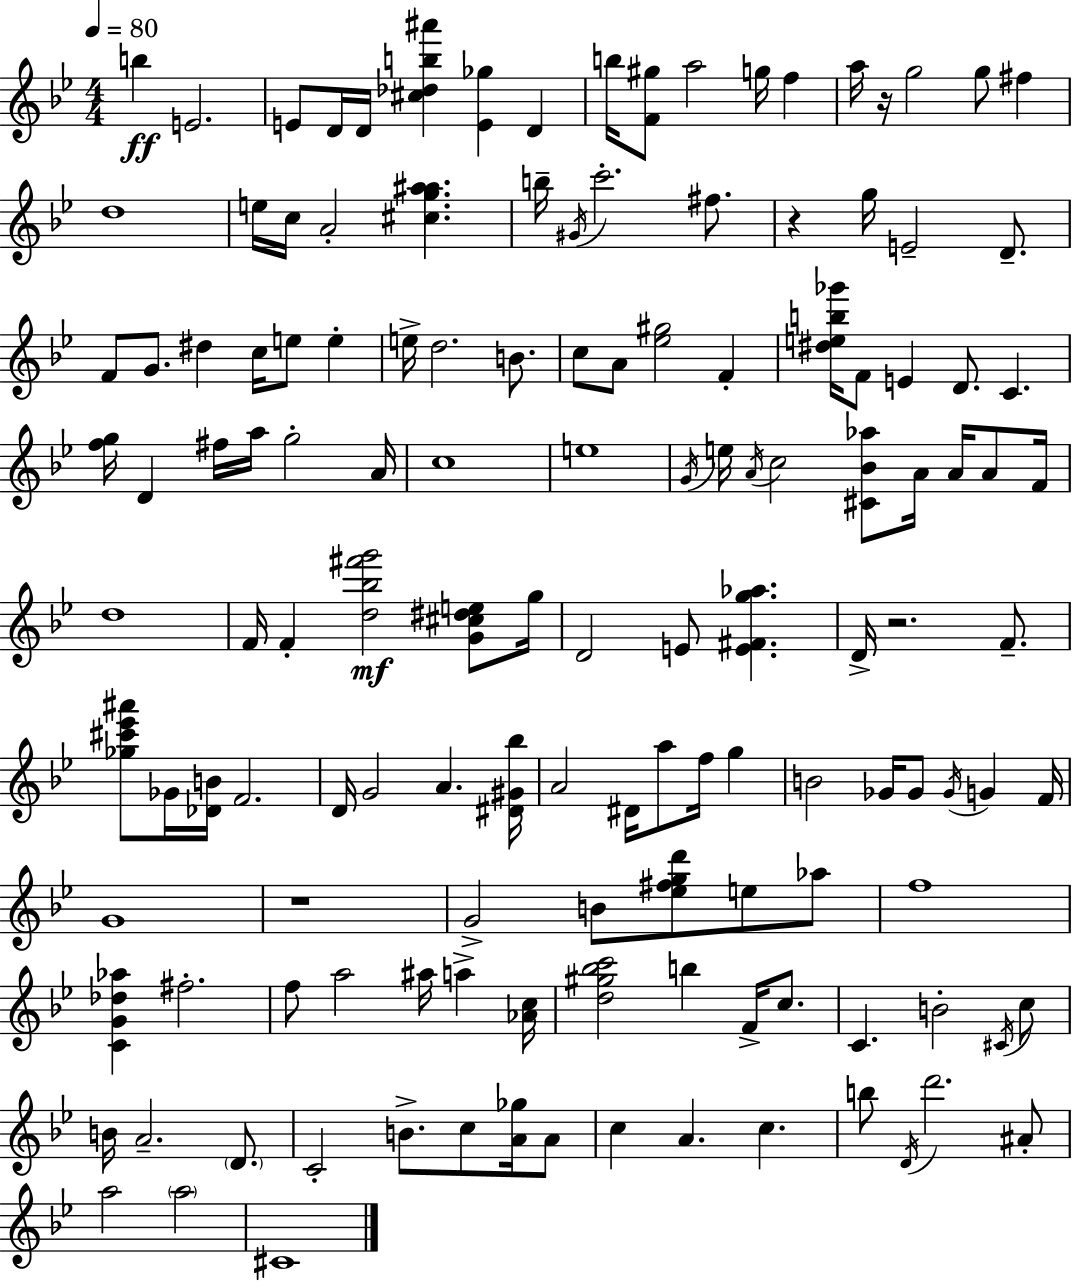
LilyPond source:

{
  \clef treble
  \numericTimeSignature
  \time 4/4
  \key g \minor
  \tempo 4 = 80
  b''4\ff e'2. | e'8 d'16 d'16 <cis'' des'' b'' ais'''>4 <e' ges''>4 d'4 | b''16 <f' gis''>8 a''2 g''16 f''4 | a''16 r16 g''2 g''8 fis''4 | \break d''1 | e''16 c''16 a'2-. <cis'' g'' a'' ais''>4. | b''16-- \acciaccatura { gis'16 } c'''2.-. fis''8. | r4 g''16 e'2-- d'8.-- | \break f'8 g'8. dis''4 c''16 e''8 e''4-. | e''16-> d''2. b'8. | c''8 a'8 <ees'' gis''>2 f'4-. | <dis'' e'' b'' ges'''>16 f'8 e'4 d'8. c'4. | \break <f'' g''>16 d'4 fis''16 a''16 g''2-. a'16 | c''1 | e''1 | \acciaccatura { g'16 } e''16 \acciaccatura { a'16 } c''2 <cis' bes' aes''>8 a'16 a'16 a'8 f'16 | \break d''1 | f'16 f'4-. <d'' bes'' fis''' g'''>2\mf <g' cis'' dis'' e''>8 g''16 | d'2 e'8 <e' fis' g'' aes''>4. | d'16-> r2. f'8.-- | \break <ges'' cis''' ees''' ais'''>8 ges'16 <des' b'>16 f'2. | d'16 g'2 a'4. <dis' gis' bes''>16 | a'2 dis'16 a''8 f''16 g''4 | b'2 ges'16 ges'8 \acciaccatura { ges'16 } g'4 f'16 | \break g'1 | r1 | g'2-> b'8 <ees'' fis'' g'' d'''>8 e''8 aes''8 | f''1 | \break <c' g' des'' aes''>4 fis''2.-. | f''8 a''2 ais''16 a''4-> <aes' c''>16 | <d'' gis'' bes'' c'''>2 b''4 f'16-> c''8. | c'4. b'2-. \acciaccatura { cis'16 } c''8 | \break b'16 a'2.-- \parenthesize d'8. | c'2-. b'8.-> c''8 <a' ges''>16 a'8 | c''4 a'4. c''4. | b''8 \acciaccatura { d'16 } d'''2. ais'8-. | \break a''2 \parenthesize a''2 | cis'1 | \bar "|."
}